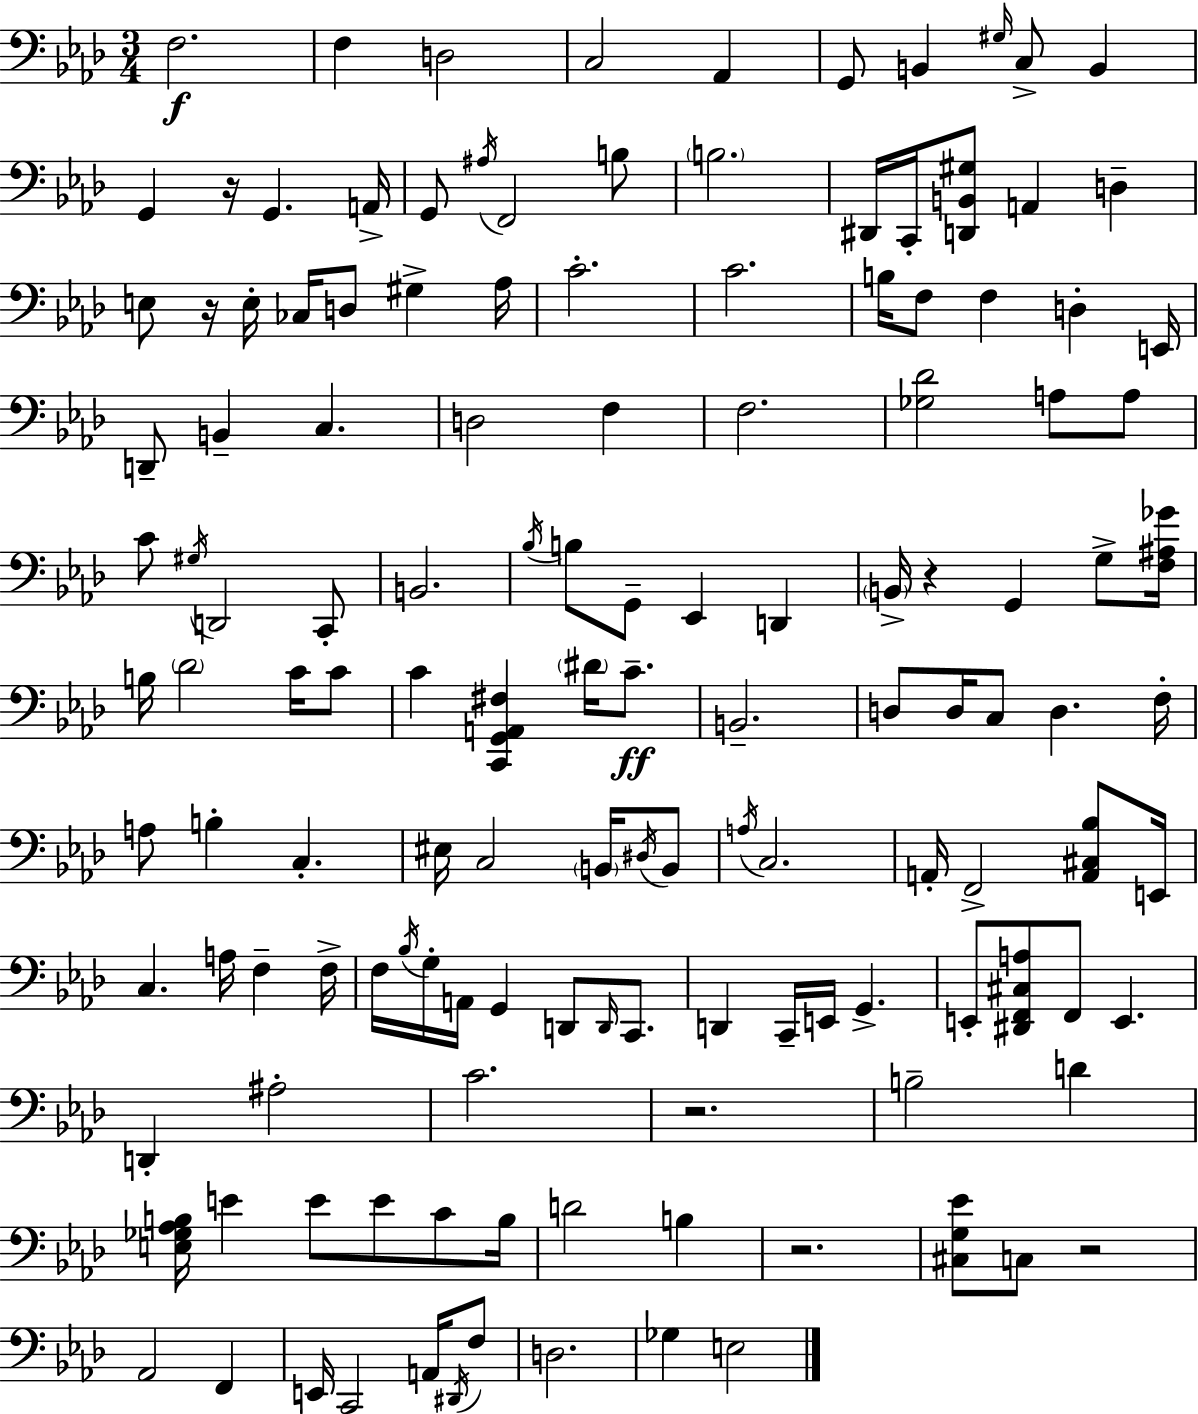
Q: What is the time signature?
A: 3/4